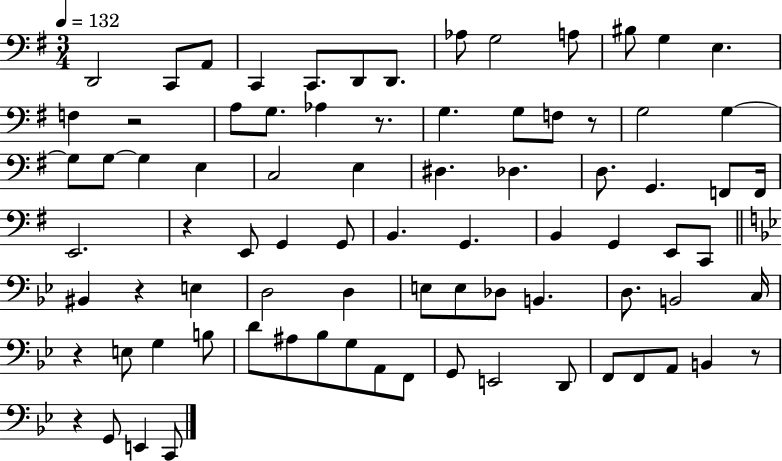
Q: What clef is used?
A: bass